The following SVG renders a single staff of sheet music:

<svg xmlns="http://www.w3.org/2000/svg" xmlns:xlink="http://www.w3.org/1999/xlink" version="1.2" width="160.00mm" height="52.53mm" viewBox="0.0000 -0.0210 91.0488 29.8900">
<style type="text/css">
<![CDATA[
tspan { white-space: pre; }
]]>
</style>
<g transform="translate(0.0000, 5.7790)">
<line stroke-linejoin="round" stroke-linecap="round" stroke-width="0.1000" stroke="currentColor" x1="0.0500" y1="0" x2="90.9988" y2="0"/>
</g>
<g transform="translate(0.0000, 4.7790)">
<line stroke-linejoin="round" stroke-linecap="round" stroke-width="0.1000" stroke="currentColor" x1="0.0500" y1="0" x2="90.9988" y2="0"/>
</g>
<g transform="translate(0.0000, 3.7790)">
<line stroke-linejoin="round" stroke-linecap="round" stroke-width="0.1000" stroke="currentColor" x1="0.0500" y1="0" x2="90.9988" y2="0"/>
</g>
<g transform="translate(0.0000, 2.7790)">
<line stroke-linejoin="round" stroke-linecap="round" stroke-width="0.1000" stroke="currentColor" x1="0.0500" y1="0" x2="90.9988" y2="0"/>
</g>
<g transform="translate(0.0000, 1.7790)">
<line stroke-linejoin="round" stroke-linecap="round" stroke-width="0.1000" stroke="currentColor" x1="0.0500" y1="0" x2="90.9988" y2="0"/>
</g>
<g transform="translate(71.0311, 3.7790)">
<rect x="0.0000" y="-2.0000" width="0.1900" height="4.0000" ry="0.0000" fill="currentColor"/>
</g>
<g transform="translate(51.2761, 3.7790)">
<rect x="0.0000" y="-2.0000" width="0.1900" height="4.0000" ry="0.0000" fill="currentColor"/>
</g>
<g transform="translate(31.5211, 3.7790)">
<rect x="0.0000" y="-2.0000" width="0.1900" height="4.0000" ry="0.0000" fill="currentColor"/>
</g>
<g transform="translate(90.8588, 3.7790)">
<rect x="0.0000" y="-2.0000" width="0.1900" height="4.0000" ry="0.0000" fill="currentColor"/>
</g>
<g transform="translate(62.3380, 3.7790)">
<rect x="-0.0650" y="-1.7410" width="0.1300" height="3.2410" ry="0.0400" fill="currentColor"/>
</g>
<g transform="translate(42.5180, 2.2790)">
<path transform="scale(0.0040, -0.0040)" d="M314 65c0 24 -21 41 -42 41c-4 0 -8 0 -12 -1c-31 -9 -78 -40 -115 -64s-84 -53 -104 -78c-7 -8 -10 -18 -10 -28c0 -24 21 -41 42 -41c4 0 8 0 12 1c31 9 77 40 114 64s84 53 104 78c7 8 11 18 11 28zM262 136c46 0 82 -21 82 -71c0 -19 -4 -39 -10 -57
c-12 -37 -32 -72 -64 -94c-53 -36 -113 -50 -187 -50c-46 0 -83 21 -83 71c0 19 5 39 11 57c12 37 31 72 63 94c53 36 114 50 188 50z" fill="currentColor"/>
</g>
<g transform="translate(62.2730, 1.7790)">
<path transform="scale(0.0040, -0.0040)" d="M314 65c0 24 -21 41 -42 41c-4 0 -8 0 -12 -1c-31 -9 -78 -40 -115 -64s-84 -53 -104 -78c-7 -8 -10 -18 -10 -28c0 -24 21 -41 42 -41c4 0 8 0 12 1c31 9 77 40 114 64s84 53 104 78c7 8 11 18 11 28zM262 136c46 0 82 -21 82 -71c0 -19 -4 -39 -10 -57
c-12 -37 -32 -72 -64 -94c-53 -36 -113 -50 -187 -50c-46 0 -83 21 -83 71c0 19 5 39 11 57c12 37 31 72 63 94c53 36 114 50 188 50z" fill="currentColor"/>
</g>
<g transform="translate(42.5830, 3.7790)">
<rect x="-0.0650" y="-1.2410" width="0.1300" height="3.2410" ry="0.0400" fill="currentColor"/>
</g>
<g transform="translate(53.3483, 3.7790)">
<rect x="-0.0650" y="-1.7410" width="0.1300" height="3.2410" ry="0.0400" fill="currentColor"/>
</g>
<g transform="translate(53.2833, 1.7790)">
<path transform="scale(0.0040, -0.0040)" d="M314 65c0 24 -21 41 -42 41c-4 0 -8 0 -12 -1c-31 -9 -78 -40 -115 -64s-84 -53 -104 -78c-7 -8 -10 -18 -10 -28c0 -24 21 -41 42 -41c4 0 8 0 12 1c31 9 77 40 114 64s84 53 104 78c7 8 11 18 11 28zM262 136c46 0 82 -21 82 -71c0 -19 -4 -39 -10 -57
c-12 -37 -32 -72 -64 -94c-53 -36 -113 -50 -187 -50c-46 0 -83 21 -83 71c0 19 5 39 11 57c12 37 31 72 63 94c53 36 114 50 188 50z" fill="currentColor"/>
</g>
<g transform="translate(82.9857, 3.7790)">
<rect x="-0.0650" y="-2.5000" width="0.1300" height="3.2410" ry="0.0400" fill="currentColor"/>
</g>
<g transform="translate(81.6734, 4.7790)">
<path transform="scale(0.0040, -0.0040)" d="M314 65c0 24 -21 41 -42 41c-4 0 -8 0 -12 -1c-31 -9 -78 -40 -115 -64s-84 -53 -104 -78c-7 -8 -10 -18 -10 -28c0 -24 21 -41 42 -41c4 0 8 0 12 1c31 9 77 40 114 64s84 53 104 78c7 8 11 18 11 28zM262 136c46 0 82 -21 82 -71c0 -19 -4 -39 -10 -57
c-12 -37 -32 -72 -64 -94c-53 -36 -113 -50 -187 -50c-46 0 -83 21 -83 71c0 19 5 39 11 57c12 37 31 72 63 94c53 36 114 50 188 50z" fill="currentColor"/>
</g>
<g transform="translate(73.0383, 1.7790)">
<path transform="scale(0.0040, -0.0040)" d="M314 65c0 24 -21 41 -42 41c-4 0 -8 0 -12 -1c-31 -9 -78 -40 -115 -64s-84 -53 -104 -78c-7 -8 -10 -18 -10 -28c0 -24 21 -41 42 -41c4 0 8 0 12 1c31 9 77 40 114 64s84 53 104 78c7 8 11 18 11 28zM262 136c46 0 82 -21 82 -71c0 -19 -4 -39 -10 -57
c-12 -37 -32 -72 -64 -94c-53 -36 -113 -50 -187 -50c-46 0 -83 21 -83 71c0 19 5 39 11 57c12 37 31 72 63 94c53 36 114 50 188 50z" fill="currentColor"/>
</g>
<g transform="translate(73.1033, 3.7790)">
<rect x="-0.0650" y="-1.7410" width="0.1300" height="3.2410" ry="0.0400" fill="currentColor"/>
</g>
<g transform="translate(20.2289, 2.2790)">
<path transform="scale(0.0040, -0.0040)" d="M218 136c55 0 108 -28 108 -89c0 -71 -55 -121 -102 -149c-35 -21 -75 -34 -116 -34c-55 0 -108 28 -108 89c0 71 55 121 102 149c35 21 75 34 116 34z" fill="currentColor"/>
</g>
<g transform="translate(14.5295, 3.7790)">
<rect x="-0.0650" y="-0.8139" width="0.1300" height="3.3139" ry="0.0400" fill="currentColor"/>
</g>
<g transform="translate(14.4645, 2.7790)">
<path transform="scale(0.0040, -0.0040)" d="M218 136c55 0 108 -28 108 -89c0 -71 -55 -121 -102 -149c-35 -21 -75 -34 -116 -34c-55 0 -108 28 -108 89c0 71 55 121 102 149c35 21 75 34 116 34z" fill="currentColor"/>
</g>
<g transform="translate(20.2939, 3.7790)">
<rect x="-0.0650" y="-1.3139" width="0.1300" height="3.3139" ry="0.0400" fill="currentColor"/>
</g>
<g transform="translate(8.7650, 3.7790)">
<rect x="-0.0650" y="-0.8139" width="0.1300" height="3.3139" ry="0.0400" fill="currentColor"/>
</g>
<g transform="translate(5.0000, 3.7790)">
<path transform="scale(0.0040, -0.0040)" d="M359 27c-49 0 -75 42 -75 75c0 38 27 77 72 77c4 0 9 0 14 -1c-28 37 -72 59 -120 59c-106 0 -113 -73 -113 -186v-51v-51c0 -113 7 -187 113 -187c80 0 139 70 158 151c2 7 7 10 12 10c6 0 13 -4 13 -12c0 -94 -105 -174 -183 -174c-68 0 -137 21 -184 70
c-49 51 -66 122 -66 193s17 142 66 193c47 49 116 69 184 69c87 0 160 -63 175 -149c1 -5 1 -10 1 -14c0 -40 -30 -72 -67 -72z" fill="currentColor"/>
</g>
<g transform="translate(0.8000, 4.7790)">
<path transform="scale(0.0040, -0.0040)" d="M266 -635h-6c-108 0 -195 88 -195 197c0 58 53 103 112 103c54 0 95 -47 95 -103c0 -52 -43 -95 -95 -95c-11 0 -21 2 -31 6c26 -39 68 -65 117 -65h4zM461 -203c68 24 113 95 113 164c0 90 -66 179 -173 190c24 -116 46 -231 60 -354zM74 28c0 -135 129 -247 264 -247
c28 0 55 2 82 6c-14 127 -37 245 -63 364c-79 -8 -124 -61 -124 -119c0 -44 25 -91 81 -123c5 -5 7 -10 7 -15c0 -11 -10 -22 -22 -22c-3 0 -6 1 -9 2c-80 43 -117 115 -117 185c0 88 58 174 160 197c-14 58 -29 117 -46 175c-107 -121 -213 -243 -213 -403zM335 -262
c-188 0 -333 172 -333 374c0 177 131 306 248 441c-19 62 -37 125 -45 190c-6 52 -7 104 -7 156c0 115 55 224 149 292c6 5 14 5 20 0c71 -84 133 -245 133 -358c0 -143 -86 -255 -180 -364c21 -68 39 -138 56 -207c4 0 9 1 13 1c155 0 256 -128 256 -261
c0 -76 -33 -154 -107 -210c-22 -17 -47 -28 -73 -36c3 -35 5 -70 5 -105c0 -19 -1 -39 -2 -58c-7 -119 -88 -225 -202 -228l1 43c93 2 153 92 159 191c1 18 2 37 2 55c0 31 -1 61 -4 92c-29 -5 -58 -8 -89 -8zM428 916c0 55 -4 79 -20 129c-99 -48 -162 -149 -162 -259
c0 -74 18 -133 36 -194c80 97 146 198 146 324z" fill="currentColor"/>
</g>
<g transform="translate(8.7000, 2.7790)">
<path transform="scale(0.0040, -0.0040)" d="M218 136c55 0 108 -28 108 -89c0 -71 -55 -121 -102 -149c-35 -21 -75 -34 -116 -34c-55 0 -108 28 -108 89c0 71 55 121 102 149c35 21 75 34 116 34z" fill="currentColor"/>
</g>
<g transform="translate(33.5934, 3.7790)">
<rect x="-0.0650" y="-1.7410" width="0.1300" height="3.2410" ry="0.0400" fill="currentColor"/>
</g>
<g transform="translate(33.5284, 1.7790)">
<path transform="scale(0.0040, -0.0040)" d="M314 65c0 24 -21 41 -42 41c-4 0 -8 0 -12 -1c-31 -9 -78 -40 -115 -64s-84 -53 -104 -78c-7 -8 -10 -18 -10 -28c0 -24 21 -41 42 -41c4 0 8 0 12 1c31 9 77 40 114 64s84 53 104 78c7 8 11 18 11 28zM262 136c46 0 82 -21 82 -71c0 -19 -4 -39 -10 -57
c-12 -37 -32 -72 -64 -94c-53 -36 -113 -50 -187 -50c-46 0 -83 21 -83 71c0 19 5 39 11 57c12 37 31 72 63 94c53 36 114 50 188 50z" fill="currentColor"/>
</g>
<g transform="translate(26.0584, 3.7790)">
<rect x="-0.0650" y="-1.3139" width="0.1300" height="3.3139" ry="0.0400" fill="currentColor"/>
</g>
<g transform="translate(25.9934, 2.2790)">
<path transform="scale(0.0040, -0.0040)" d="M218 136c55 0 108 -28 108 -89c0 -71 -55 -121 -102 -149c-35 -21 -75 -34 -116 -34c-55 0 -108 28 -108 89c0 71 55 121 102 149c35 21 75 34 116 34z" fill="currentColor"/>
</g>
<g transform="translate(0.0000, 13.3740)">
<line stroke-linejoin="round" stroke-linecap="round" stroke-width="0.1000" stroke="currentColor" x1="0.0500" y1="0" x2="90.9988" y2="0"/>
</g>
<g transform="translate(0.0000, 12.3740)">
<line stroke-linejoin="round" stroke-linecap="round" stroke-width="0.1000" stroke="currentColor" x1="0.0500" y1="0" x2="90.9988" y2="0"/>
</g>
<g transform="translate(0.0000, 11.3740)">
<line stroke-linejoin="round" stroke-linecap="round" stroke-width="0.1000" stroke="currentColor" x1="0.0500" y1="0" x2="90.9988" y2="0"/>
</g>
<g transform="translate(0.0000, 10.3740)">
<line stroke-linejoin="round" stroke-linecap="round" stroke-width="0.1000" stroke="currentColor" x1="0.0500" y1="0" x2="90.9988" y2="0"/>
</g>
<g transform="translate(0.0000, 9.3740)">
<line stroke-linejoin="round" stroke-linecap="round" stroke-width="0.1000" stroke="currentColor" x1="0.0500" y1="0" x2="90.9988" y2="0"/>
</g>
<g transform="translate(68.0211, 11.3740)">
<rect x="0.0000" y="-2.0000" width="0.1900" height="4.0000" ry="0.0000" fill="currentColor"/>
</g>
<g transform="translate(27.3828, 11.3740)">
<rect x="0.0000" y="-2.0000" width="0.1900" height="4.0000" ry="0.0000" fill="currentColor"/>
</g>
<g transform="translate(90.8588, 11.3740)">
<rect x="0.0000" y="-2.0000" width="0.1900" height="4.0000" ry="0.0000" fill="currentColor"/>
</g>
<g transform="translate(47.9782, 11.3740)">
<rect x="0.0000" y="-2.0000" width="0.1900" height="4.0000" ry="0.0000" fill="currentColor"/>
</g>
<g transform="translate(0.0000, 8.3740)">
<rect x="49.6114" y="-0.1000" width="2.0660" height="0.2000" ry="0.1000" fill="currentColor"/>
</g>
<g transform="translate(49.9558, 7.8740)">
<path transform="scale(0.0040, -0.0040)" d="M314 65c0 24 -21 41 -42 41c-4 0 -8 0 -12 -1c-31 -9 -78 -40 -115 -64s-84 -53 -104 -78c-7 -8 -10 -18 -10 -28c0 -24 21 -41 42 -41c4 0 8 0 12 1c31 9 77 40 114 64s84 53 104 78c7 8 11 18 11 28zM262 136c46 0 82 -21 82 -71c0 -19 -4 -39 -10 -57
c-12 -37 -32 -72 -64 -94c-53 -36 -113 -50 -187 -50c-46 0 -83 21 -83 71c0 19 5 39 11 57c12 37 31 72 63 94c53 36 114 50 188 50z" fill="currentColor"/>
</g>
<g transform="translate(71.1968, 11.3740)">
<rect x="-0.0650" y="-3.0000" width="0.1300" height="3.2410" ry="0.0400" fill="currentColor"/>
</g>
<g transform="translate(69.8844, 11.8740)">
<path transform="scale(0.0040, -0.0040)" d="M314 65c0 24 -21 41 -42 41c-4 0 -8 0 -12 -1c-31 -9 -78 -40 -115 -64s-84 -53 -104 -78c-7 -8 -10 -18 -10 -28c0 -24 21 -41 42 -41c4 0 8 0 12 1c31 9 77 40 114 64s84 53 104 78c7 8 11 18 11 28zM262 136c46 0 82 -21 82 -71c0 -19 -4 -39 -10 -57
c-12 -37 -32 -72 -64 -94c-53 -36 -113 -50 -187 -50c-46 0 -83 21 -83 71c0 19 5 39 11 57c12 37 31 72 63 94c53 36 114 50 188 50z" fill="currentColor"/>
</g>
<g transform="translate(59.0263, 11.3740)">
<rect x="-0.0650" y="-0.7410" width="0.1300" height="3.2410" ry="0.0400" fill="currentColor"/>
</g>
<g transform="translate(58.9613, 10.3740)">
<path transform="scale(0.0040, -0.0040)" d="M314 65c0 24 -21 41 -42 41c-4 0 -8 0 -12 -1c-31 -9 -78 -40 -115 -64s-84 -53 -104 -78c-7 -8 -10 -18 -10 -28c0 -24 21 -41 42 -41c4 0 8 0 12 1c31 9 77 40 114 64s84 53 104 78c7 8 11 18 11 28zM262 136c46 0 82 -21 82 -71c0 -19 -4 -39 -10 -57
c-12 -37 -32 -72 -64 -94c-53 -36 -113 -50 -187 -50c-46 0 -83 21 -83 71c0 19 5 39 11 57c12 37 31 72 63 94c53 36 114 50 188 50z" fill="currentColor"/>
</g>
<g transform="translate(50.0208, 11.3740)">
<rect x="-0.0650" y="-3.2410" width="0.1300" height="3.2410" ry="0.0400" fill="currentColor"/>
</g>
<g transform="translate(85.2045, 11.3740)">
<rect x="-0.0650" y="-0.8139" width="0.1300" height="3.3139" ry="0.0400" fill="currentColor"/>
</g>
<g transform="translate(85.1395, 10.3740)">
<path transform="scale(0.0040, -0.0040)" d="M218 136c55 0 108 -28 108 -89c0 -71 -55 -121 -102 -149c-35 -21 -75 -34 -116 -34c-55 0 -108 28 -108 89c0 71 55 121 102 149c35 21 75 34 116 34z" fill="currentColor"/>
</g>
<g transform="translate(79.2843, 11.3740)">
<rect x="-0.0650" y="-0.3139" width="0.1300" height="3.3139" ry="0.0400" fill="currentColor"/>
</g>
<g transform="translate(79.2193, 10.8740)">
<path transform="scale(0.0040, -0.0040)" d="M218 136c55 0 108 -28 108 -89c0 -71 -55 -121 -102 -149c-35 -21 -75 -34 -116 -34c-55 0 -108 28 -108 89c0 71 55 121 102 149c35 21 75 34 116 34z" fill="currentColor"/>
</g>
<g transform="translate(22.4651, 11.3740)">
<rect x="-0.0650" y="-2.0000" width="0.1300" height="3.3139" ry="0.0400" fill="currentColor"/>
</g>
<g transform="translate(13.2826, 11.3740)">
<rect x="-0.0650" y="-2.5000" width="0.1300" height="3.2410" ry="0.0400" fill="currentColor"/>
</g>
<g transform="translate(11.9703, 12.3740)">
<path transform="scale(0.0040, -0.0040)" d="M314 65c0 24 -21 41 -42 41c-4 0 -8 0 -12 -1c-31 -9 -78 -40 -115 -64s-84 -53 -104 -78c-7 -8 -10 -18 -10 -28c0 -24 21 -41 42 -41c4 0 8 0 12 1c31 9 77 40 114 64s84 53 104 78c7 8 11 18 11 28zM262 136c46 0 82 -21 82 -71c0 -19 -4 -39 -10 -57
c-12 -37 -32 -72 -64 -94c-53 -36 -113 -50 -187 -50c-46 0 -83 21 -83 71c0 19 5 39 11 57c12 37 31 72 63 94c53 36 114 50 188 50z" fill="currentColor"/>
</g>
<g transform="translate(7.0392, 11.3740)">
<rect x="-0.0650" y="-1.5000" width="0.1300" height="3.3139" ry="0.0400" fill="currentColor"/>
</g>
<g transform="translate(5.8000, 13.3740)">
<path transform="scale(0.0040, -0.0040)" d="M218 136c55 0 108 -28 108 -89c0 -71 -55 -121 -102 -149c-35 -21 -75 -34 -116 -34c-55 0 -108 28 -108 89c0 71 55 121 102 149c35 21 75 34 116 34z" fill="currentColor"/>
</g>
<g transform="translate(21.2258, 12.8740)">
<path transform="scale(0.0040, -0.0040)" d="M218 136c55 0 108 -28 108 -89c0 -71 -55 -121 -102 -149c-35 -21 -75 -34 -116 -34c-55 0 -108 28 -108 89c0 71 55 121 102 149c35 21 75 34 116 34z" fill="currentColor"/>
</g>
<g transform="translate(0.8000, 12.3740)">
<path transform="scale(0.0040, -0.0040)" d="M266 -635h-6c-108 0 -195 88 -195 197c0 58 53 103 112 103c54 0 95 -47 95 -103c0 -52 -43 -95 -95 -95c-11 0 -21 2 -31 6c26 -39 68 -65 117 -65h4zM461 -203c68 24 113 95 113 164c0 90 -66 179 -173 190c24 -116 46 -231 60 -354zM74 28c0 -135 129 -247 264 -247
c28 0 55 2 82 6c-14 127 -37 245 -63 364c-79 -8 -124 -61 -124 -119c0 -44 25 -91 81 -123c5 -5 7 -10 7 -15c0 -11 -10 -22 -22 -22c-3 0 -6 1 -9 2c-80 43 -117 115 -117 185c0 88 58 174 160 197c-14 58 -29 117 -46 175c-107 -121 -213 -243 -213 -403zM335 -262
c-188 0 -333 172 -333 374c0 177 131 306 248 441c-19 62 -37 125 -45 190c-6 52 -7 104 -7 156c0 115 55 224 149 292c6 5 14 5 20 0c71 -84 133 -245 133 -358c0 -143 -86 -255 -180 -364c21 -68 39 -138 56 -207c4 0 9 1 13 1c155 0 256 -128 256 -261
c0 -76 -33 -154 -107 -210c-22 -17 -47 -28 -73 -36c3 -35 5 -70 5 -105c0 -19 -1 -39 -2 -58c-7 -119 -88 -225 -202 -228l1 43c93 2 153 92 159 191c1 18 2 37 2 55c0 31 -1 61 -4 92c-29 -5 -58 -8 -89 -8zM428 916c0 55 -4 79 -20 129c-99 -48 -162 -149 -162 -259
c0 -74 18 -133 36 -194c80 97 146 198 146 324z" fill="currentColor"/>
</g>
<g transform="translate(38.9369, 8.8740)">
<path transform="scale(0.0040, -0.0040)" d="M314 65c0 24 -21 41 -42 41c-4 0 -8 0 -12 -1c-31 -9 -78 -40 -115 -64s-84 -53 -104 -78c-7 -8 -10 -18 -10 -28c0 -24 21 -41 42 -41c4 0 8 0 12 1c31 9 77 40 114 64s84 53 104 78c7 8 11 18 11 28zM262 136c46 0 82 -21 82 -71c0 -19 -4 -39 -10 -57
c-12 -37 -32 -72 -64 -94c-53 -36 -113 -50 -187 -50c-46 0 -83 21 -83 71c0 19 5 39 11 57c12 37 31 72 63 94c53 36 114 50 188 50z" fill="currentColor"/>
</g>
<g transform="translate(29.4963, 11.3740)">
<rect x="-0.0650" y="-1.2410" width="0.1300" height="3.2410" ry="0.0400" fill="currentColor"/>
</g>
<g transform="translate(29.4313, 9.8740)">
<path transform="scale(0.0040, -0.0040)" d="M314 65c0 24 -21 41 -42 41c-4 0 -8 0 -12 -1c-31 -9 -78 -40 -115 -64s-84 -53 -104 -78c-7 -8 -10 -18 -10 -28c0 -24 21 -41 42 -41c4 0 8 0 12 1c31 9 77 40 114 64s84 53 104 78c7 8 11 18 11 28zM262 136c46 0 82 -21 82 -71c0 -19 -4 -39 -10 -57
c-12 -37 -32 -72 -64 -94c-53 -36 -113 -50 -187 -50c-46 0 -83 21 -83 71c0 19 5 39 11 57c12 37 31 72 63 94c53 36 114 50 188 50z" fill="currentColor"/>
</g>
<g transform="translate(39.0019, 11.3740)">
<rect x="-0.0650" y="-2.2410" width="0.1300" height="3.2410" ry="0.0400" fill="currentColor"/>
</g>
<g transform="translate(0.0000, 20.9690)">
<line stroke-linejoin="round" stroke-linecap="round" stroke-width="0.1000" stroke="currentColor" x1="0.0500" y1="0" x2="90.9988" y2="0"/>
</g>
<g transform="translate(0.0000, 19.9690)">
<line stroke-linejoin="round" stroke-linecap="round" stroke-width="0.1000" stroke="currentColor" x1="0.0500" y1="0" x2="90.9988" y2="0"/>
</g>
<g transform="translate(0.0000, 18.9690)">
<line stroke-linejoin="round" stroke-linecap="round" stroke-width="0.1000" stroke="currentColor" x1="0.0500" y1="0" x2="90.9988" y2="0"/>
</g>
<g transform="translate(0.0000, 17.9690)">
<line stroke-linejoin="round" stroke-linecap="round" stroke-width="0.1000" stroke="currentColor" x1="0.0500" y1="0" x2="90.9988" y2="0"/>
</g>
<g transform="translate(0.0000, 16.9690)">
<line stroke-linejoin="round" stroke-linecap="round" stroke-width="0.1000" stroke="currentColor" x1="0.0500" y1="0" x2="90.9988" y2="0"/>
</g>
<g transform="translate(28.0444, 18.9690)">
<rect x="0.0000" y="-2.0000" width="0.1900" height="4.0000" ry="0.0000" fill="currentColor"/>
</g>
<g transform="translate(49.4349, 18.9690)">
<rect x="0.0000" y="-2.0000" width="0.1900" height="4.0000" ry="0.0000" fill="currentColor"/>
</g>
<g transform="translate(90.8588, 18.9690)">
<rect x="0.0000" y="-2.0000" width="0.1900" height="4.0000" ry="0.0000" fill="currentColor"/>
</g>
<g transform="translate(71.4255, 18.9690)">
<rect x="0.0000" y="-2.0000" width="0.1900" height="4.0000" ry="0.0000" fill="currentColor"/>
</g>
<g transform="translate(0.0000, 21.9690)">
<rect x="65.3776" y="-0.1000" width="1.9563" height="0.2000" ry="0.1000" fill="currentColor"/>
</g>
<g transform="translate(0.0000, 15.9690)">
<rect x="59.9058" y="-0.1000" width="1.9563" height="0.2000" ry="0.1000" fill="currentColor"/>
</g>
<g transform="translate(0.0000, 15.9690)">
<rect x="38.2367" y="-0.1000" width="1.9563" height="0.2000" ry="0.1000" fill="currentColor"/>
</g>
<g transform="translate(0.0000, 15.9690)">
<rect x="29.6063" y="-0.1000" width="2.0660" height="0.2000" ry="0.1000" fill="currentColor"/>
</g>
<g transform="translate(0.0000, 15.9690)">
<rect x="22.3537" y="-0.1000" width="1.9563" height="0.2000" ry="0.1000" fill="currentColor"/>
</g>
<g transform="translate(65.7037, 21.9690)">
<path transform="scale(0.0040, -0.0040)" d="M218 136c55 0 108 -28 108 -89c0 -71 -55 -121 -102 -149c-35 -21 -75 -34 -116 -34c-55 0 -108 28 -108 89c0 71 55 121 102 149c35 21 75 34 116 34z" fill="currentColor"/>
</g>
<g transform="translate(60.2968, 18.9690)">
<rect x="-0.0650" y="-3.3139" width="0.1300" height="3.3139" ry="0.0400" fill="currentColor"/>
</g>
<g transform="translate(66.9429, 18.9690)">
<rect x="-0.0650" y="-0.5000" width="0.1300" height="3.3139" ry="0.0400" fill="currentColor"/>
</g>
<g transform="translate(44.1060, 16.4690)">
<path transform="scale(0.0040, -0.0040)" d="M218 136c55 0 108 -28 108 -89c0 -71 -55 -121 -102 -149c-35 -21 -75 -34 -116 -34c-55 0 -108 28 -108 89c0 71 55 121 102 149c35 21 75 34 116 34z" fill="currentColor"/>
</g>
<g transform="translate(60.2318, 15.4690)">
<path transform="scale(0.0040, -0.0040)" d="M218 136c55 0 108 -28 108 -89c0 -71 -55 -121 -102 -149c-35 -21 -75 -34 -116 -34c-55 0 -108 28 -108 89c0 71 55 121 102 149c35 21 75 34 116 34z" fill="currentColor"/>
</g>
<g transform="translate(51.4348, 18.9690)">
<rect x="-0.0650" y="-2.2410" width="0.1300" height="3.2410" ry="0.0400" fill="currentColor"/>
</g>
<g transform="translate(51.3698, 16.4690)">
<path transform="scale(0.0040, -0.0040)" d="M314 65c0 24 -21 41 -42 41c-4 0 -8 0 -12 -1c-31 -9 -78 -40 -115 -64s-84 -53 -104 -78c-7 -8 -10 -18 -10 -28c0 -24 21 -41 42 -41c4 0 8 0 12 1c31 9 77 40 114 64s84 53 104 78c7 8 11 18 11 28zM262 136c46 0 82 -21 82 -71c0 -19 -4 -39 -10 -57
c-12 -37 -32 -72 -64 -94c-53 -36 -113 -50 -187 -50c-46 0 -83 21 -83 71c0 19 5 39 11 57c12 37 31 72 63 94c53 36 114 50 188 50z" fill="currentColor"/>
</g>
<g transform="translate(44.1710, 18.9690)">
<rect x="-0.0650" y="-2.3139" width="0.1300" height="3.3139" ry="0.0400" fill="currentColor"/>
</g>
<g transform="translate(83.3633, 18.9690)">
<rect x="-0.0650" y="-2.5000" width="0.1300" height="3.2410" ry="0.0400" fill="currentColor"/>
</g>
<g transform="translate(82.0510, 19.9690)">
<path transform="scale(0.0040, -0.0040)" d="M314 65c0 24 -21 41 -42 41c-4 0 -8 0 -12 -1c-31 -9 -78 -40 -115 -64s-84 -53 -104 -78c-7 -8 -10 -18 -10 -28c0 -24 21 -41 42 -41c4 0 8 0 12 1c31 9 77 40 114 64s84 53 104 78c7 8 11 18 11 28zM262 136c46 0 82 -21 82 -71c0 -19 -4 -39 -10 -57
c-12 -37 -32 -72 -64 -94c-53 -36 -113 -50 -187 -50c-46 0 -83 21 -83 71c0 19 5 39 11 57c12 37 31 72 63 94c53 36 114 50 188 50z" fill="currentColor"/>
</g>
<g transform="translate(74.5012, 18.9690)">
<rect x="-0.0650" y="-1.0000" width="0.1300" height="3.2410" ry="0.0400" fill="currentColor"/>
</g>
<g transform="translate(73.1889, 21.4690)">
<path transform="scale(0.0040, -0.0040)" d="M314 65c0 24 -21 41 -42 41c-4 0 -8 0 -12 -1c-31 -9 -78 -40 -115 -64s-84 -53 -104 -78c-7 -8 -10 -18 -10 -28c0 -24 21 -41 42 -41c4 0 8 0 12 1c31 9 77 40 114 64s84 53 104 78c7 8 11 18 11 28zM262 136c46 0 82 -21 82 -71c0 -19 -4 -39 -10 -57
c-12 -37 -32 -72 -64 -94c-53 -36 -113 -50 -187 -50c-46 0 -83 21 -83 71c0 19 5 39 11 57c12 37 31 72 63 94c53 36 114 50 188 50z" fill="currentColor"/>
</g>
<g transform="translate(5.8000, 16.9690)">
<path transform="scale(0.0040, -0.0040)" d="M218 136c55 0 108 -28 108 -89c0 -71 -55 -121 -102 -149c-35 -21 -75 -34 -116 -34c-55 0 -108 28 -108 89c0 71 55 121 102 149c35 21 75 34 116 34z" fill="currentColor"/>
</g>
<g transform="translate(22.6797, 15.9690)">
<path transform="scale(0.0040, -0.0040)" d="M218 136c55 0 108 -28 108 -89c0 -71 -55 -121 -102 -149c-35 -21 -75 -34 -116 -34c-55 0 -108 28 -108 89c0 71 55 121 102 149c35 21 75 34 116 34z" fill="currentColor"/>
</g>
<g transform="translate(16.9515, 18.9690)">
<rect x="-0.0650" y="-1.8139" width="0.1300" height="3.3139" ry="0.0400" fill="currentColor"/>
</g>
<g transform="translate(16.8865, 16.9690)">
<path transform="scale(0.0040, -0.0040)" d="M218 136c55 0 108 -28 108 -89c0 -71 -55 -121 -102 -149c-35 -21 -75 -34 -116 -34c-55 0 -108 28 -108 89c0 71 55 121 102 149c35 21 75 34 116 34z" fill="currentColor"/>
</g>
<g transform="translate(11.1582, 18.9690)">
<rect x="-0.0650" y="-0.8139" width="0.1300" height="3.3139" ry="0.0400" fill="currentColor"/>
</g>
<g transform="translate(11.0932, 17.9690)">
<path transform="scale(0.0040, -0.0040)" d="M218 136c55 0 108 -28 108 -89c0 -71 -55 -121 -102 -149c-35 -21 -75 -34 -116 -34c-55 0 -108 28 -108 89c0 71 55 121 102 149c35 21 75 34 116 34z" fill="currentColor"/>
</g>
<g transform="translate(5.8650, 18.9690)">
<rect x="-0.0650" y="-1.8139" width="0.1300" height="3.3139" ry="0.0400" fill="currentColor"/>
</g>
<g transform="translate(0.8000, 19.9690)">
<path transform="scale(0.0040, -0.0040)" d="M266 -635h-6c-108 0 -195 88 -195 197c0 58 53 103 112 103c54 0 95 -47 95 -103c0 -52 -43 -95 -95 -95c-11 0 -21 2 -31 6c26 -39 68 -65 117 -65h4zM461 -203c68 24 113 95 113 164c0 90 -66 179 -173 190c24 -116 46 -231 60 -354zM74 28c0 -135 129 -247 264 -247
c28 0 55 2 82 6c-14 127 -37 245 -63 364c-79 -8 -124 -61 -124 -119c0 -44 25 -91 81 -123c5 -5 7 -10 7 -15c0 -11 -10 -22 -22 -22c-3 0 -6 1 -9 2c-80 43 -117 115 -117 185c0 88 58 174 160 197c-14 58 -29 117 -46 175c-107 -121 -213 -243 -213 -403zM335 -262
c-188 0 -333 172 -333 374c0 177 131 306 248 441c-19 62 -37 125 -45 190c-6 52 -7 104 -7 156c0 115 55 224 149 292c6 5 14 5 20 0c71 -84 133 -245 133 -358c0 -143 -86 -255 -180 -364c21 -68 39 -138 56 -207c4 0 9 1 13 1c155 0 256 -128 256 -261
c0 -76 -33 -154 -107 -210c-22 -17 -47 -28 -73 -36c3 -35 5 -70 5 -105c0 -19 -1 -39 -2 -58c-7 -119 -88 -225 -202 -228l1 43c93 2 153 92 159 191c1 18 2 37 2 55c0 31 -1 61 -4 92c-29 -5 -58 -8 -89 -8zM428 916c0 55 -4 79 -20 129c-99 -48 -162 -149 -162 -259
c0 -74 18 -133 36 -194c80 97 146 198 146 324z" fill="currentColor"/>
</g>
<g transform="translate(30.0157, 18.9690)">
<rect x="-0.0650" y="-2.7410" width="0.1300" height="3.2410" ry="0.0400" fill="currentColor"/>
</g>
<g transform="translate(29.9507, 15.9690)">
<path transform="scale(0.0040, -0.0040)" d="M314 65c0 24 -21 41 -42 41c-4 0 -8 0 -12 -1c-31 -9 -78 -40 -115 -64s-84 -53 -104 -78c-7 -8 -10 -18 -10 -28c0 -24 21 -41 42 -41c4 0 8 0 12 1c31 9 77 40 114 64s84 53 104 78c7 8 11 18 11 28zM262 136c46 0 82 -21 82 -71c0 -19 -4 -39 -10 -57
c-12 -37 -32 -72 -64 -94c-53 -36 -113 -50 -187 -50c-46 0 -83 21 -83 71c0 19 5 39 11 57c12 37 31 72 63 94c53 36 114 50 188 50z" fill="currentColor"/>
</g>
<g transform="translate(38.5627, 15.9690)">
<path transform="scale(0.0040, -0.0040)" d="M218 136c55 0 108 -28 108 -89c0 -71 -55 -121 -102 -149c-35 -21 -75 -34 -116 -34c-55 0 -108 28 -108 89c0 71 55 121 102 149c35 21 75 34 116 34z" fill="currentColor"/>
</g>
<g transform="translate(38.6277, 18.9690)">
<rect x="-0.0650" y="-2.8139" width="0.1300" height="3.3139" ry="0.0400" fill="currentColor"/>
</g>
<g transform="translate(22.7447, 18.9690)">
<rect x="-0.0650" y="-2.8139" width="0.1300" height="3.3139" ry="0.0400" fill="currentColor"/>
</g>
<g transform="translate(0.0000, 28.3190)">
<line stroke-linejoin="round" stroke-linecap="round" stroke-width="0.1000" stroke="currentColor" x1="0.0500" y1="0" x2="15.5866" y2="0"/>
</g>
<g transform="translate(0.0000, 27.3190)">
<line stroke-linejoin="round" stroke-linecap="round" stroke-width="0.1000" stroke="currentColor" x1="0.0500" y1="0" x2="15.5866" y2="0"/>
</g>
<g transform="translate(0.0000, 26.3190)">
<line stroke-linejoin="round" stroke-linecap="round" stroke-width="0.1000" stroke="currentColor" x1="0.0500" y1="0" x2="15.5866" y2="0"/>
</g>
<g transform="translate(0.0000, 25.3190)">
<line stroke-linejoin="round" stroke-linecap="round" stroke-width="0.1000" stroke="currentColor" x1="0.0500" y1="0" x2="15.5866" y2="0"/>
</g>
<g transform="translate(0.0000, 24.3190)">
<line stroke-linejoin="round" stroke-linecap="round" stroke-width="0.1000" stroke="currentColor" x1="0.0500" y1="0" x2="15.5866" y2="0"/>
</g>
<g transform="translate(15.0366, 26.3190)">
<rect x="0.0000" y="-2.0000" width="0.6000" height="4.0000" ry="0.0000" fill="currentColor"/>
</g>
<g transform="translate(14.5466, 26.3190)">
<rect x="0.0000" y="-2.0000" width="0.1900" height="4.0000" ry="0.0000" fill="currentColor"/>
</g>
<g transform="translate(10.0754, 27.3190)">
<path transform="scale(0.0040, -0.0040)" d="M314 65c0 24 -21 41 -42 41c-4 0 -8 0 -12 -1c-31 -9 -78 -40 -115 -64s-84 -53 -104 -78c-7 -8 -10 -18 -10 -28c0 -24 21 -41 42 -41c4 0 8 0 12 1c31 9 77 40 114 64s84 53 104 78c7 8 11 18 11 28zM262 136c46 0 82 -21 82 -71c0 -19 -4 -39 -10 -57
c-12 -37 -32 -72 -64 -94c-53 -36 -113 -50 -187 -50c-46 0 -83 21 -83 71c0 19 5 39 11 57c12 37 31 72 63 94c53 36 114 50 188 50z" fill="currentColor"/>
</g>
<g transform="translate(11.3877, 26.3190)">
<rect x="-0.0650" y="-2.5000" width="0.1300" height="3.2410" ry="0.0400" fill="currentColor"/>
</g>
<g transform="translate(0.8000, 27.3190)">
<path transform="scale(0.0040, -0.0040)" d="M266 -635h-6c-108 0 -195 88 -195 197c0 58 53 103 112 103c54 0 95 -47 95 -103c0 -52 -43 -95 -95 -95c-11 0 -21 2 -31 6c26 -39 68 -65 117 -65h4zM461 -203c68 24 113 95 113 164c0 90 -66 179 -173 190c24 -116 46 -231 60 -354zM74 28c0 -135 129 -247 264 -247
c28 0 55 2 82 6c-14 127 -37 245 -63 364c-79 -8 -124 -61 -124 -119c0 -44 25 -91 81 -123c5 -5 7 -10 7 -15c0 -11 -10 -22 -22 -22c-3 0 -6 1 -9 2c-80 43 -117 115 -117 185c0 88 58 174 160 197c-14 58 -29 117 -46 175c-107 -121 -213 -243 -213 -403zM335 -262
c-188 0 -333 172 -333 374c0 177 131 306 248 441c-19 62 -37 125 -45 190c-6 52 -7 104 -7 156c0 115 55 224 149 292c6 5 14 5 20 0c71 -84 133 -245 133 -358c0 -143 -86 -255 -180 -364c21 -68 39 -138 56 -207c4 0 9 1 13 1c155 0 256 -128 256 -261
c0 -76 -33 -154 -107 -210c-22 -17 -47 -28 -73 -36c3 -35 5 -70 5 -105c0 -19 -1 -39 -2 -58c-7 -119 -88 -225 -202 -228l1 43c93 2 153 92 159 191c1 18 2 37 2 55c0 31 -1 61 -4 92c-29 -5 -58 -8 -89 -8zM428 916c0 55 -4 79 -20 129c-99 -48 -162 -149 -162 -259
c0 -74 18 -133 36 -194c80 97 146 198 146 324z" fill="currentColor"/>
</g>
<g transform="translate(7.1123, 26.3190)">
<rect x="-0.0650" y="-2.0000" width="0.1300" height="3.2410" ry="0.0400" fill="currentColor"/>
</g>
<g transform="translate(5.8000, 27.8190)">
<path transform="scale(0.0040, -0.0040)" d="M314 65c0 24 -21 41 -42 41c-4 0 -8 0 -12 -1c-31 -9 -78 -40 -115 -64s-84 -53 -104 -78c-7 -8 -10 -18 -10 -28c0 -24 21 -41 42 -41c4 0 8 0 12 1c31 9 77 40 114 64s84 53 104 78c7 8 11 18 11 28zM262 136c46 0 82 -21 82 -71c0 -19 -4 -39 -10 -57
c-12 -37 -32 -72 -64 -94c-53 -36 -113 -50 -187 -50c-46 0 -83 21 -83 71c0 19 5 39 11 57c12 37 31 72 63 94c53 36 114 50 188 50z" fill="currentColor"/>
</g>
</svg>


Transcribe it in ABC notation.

X:1
T:
M:C
L:1/8
K:C
d2 d2 e2 e2 | f4 e4 | f4 f4 | f4 G4 |
E2 G4 F2 | e4 g4 | b4 d4 | A4 c2 d2 |
f2 d2 f2 a2 | a4 a2 g2 | g4 b2 C2 | D4 G4 |
F4 G4 |]